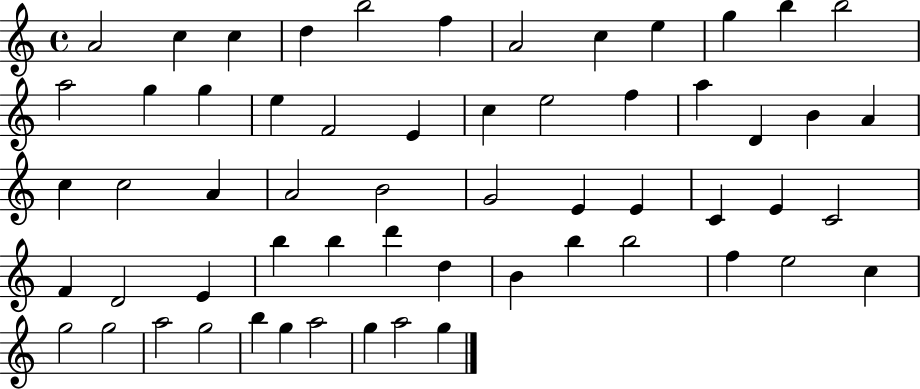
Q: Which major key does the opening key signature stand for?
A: C major